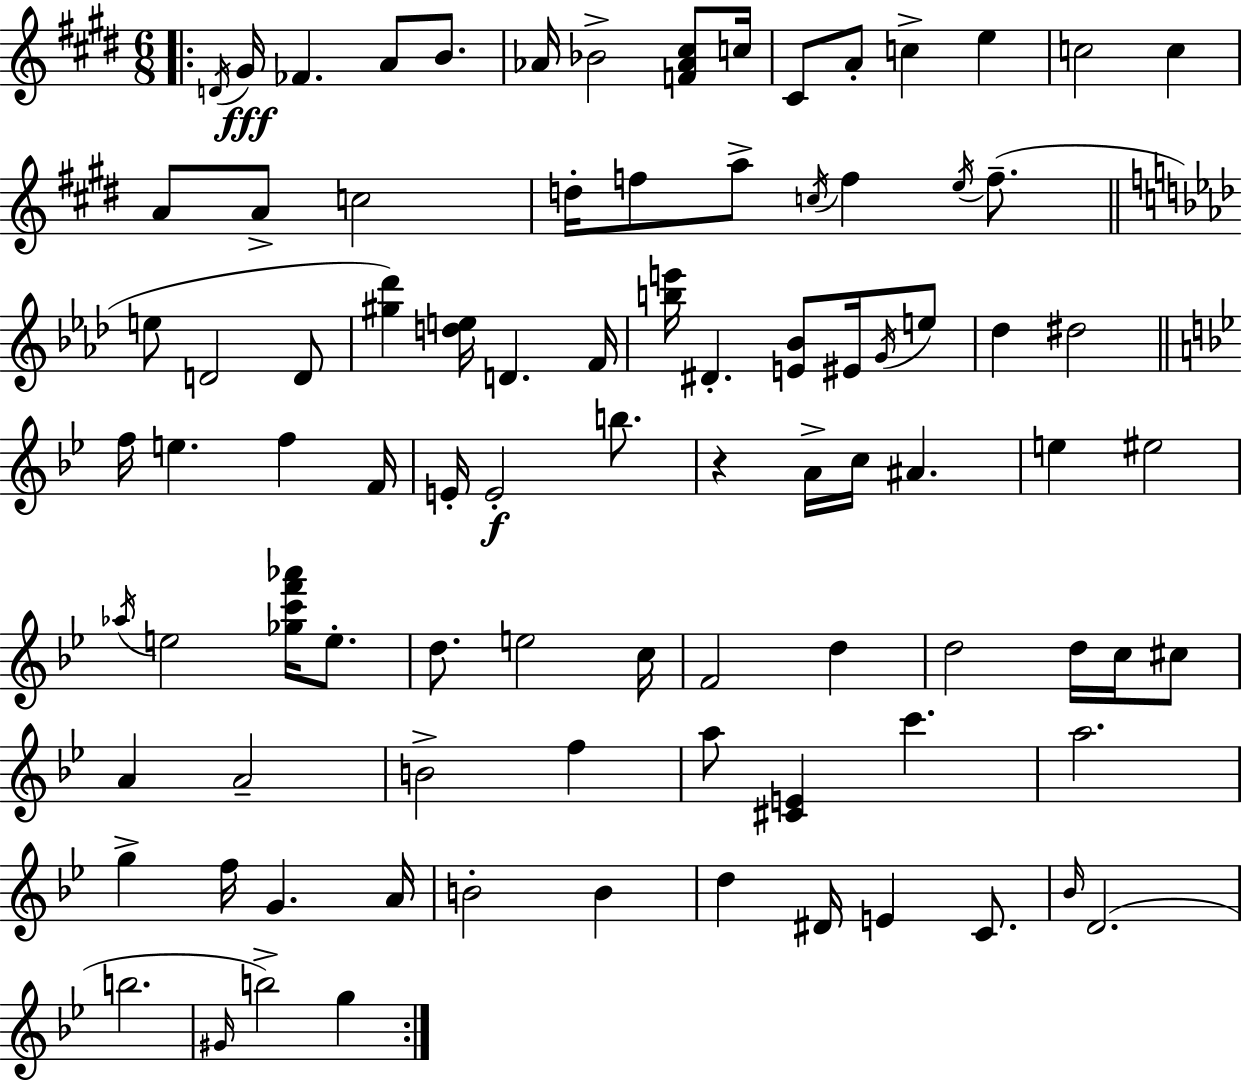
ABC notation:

X:1
T:
M:6/8
L:1/8
K:E
|: {/=D/2} !fff!G/2 _F3 A B3/2 | _A/2 !accent!_B4 [=F_Ac] =c/2 | C .A !accent!=c2 e2 | =c4 =c2 |
A !accent!A =c4 | .=d/2 =f !accent!a {/=c/2} =f2 {/e/2} (!tenuto!=f3/2 ||
K:Ab
=e =D4 =D | [^gd']2) [=d=e]/2 =D3 F/2 | [=b=e']/2 .^D3 [=E_B] ^E/2 {/G/2} =e | d2 ^d4 ||
K:Bb
f/2 =e3 f2 F/2 | .=E/2 !f!.=E4 =b3/2 | z2 !accent!A/2 c/2 ^A3 | =e2 ^e4 |
{/_a/2} =e4 [_gc'f'_a']/2 .=e3/2 | d3/2 =e4 c/2 | F4 d2 | d4 d/2 c/2 ^c |
A2 !tenuto!A4 | !accent!=B4 f2 | a [^C=E]2 =c'3 | a6 |
!accent!g2 f/2 G3 A/2 | .=B4 =B2 | d2 ^D/2 =E2 C3/2 | {B/2} (D6 |
=b6 | {^G/2} !accent!=b4) =g2 :|